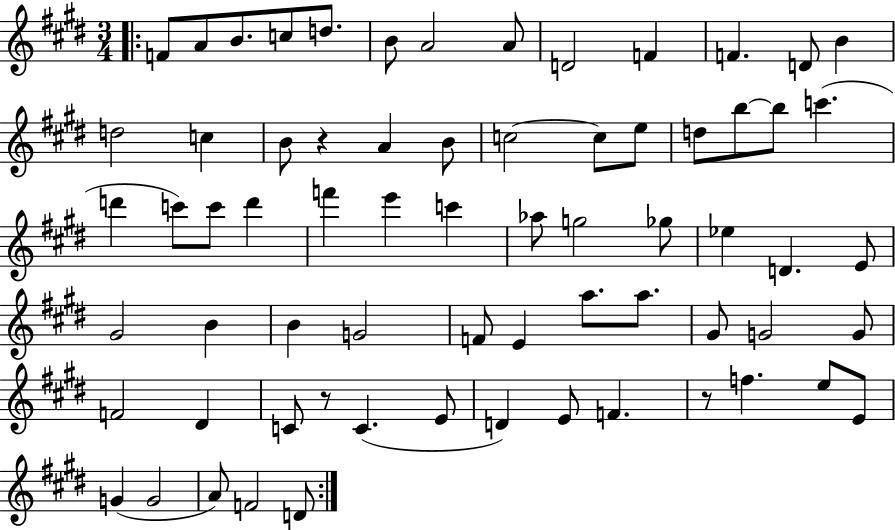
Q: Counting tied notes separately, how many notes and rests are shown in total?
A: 68